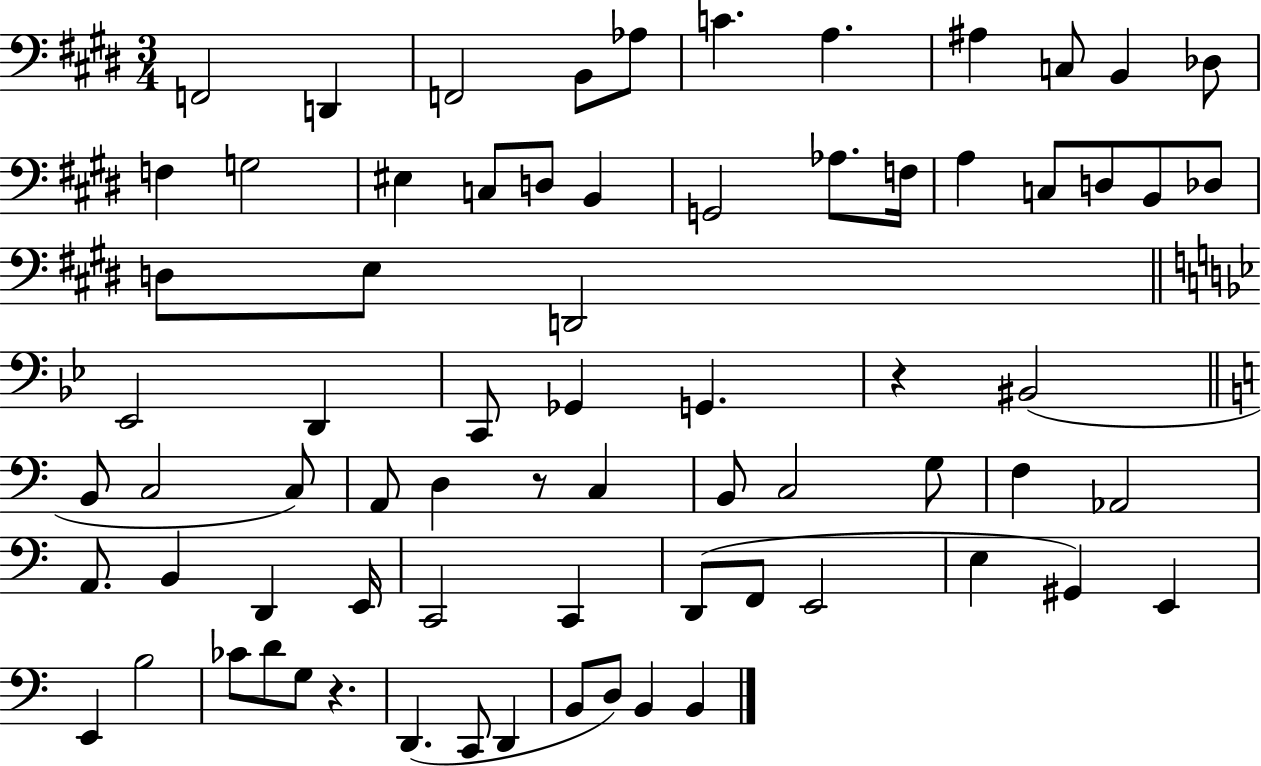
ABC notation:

X:1
T:
M:3/4
L:1/8
K:E clef=bass
=F,,4 =D,,2 | =F,,4 B,, _A, | =C3 A,3 | ^A,2 =C, B,,2 _D, |
=F,2 =G,4 | ^E,2 =C, =D, B,,2 | =G,,4 _A,3/2 =F,/2 | A,2 =C, =D, B,, _D, |
=D, E, =D,,4 ||
K:Gm clef=bass
E,,4 D,,2 | C,, _G,,2 =G,,3 | z2 (^B,,4 ||
K:C clef=bass
B,, C,4 C,) | A,, D,2 z C,2 | B,, C,4 G, | F,2 _A,,4 |
A,,3/2 B,,2 D,,2 E,,/2 | C,,4 C,,2 | (D,, F,, E,,4 | E,2 ^G,,2) E,,2 |
E,,2 B,4 | _C D G, z3 | (D,,3 C,, D,,2 | B,, D,) B,,2 B,,2 |]